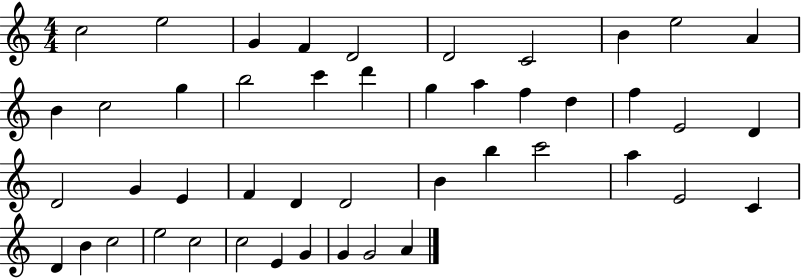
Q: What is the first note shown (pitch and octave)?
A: C5